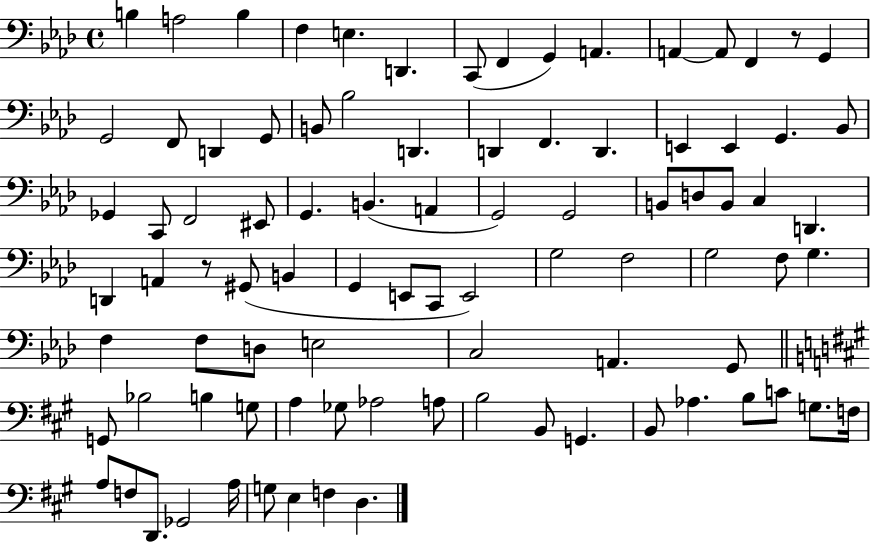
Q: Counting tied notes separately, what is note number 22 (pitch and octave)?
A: D2